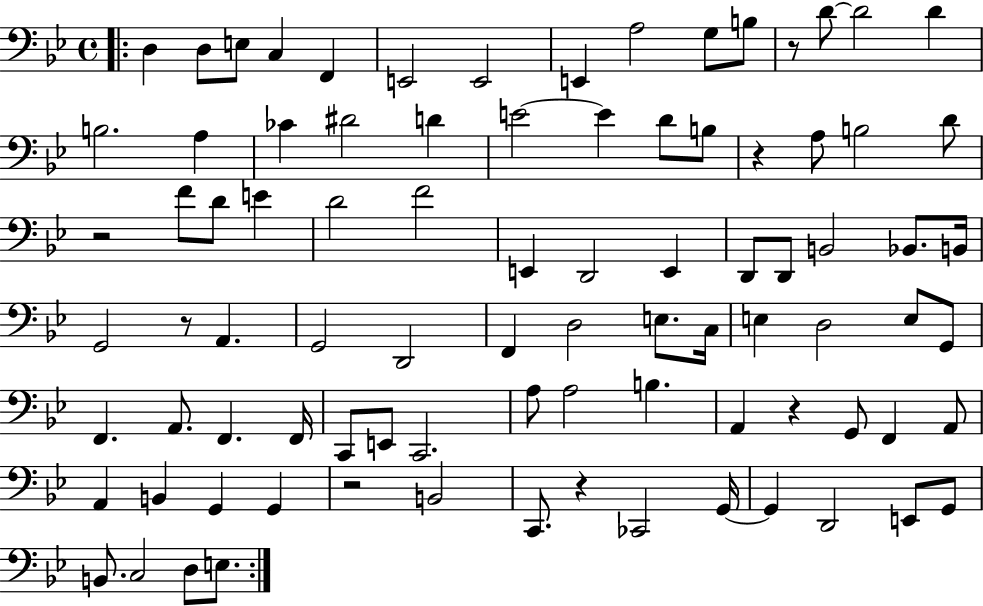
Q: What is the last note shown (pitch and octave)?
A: E3